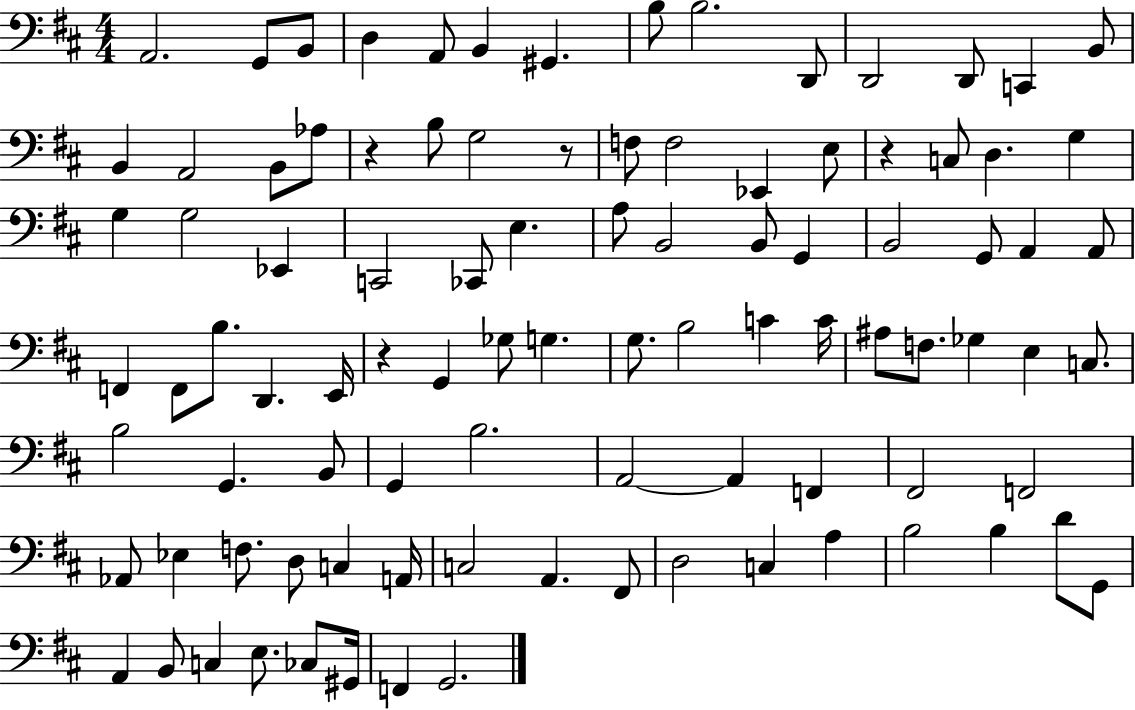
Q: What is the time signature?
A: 4/4